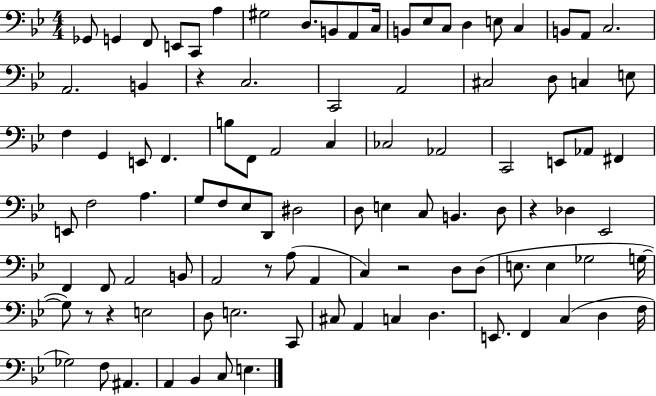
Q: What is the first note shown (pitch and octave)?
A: Gb2